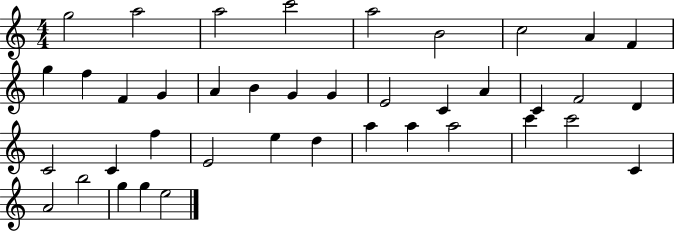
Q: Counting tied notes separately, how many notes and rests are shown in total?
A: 40